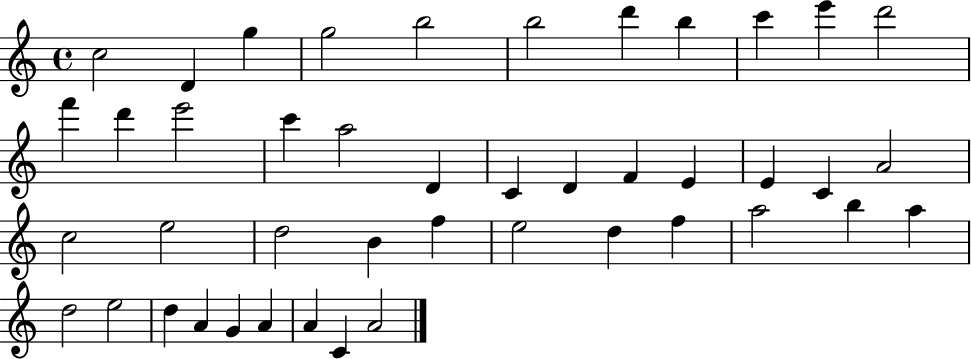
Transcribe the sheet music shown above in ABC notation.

X:1
T:
M:C
L:1/8
K:C
c4 D2 g2 | g4 b4 | b4 d'2 b2 | c'2 e'2 d'4 |
f'2 d'2 e'4 | c'2 a4 D2 | C2 D2 F2 E2 | E2 C2 A4 |
c4 e4 | d4 B2 f2 | e4 d2 f2 | a4 b2 a2 |
d4 e4 | d2 A2 G2 A2 | A2 C2 A4 |]